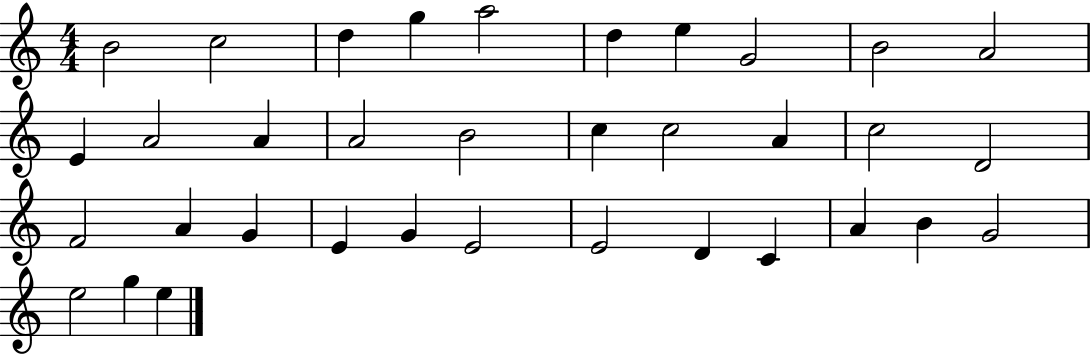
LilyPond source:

{
  \clef treble
  \numericTimeSignature
  \time 4/4
  \key c \major
  b'2 c''2 | d''4 g''4 a''2 | d''4 e''4 g'2 | b'2 a'2 | \break e'4 a'2 a'4 | a'2 b'2 | c''4 c''2 a'4 | c''2 d'2 | \break f'2 a'4 g'4 | e'4 g'4 e'2 | e'2 d'4 c'4 | a'4 b'4 g'2 | \break e''2 g''4 e''4 | \bar "|."
}